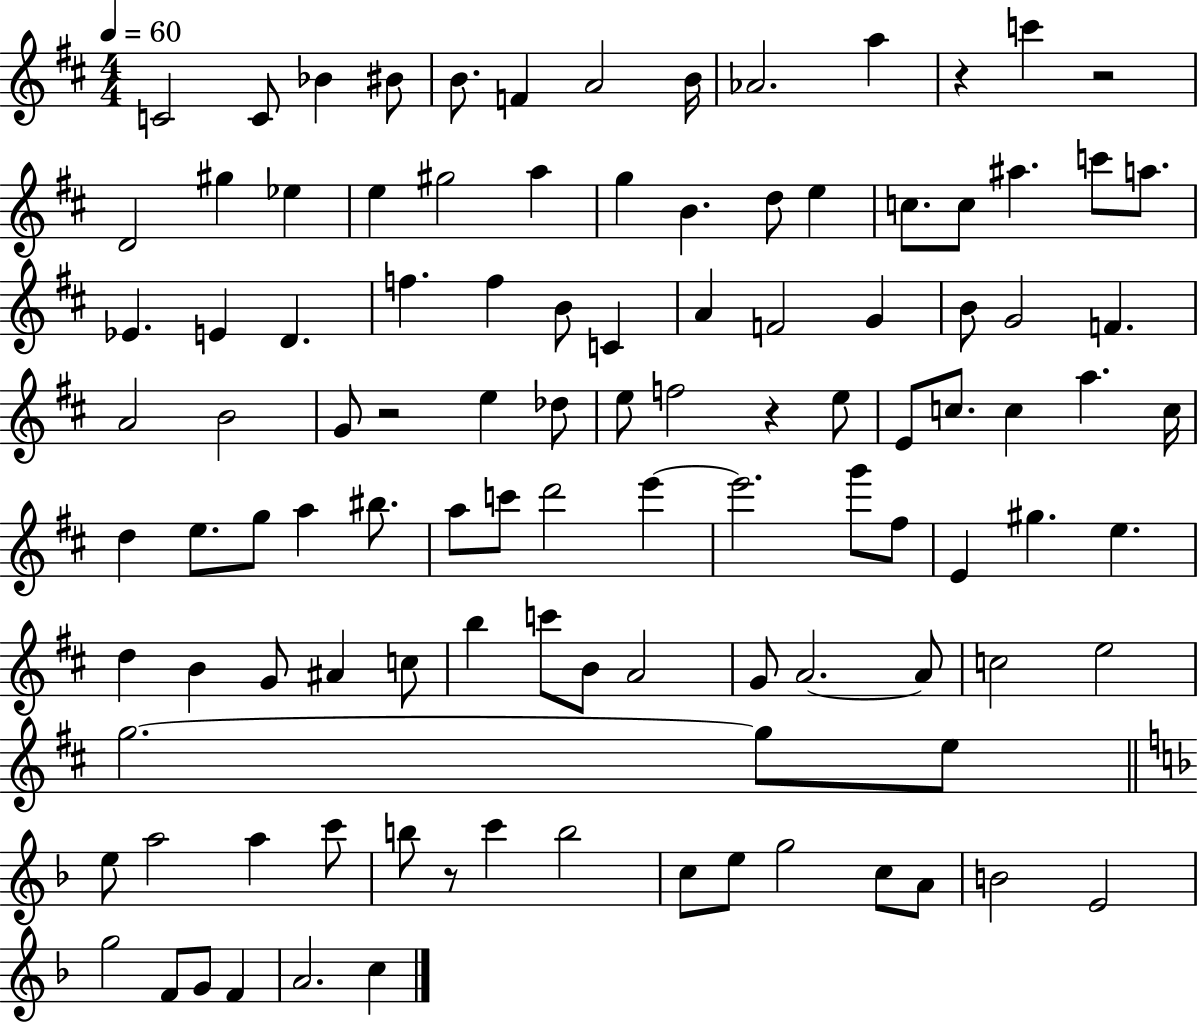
X:1
T:
M:4/4
L:1/8
Q:1/4=60
K:D
=C4 =C _B2 ^B | B3/2 =F2 A4 B/2 | _A6 =a2 | z2 =c'2 z4 |
D4 ^g2 _e2 | e2 ^g4 a2 | g2 B3 d e2 | =c3/2 =c ^a3 =c' =a3/2 |
_E3 =E2 D3 | =f3 =f2 B =C2 | A2 =F4 G2 | B G4 =F3 |
A4 B4 | G z4 e2 _d | e =f4 z2 e | E =c3/2 =c2 a3 =c/2 |
d2 e3/2 g a2 ^b3/2 | a =c' d'4 e'2- | e'6 g' f | E2 ^g3 e3 |
d2 B2 G ^A2 =c | b2 =c' B A4 | G A6- A | =c4 e4 |
g6- g e ||
K:Dm
e a4 a2 c' | =b z c'2 =b4 | c e g4 c A | =B4 E4 |
g4 F G F2 | A6 c2 |]